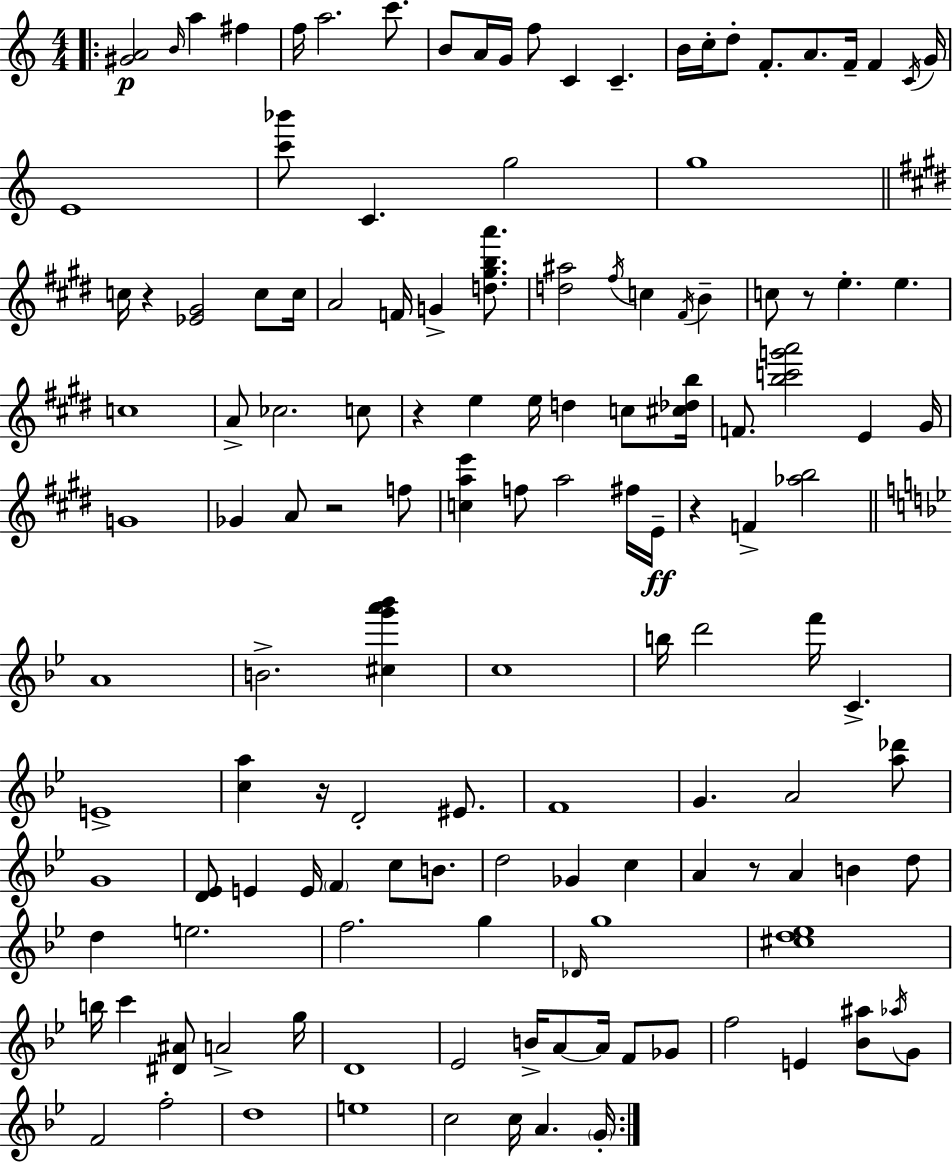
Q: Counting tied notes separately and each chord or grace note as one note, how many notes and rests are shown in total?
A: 136